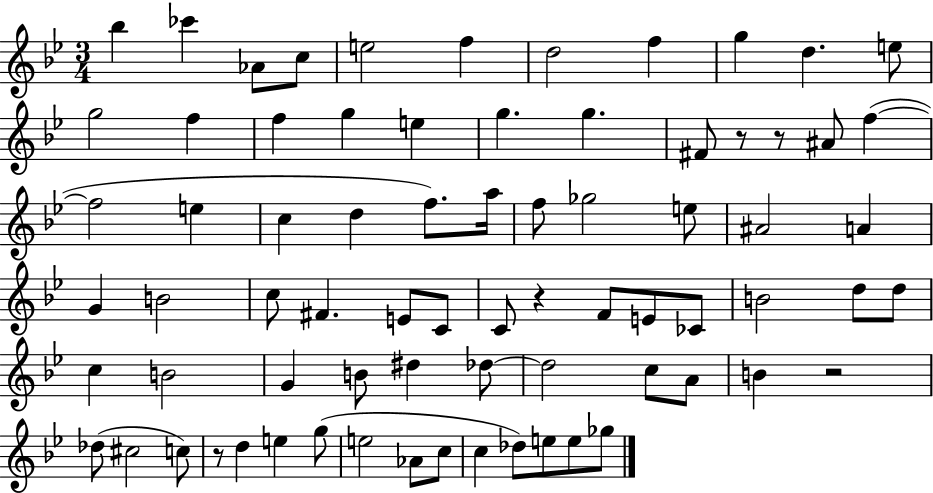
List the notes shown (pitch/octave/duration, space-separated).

Bb5/q Cb6/q Ab4/e C5/e E5/h F5/q D5/h F5/q G5/q D5/q. E5/e G5/h F5/q F5/q G5/q E5/q G5/q. G5/q. F#4/e R/e R/e A#4/e F5/q F5/h E5/q C5/q D5/q F5/e. A5/s F5/e Gb5/h E5/e A#4/h A4/q G4/q B4/h C5/e F#4/q. E4/e C4/e C4/e R/q F4/e E4/e Cb4/e B4/h D5/e D5/e C5/q B4/h G4/q B4/e D#5/q Db5/e Db5/h C5/e A4/e B4/q R/h Db5/e C#5/h C5/e R/e D5/q E5/q G5/e E5/h Ab4/e C5/e C5/q Db5/e E5/e E5/e Gb5/e